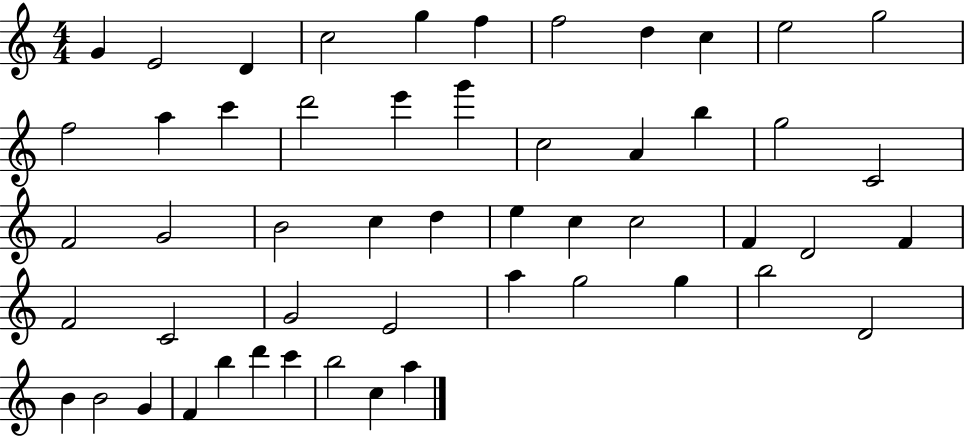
{
  \clef treble
  \numericTimeSignature
  \time 4/4
  \key c \major
  g'4 e'2 d'4 | c''2 g''4 f''4 | f''2 d''4 c''4 | e''2 g''2 | \break f''2 a''4 c'''4 | d'''2 e'''4 g'''4 | c''2 a'4 b''4 | g''2 c'2 | \break f'2 g'2 | b'2 c''4 d''4 | e''4 c''4 c''2 | f'4 d'2 f'4 | \break f'2 c'2 | g'2 e'2 | a''4 g''2 g''4 | b''2 d'2 | \break b'4 b'2 g'4 | f'4 b''4 d'''4 c'''4 | b''2 c''4 a''4 | \bar "|."
}